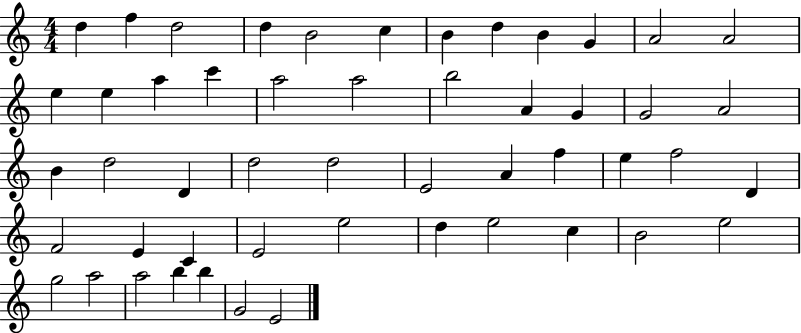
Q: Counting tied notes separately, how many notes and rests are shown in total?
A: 51